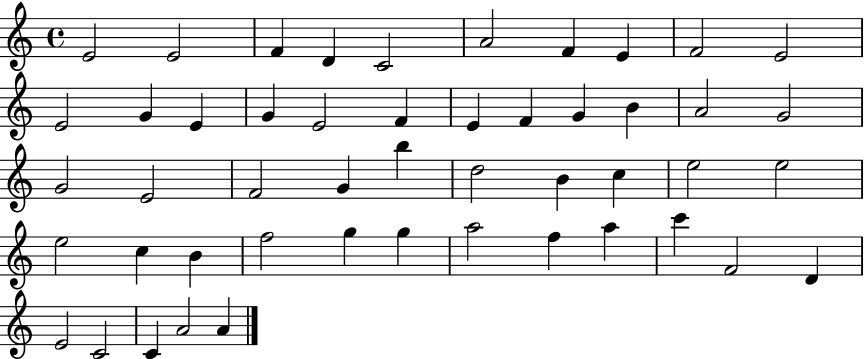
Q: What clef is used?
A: treble